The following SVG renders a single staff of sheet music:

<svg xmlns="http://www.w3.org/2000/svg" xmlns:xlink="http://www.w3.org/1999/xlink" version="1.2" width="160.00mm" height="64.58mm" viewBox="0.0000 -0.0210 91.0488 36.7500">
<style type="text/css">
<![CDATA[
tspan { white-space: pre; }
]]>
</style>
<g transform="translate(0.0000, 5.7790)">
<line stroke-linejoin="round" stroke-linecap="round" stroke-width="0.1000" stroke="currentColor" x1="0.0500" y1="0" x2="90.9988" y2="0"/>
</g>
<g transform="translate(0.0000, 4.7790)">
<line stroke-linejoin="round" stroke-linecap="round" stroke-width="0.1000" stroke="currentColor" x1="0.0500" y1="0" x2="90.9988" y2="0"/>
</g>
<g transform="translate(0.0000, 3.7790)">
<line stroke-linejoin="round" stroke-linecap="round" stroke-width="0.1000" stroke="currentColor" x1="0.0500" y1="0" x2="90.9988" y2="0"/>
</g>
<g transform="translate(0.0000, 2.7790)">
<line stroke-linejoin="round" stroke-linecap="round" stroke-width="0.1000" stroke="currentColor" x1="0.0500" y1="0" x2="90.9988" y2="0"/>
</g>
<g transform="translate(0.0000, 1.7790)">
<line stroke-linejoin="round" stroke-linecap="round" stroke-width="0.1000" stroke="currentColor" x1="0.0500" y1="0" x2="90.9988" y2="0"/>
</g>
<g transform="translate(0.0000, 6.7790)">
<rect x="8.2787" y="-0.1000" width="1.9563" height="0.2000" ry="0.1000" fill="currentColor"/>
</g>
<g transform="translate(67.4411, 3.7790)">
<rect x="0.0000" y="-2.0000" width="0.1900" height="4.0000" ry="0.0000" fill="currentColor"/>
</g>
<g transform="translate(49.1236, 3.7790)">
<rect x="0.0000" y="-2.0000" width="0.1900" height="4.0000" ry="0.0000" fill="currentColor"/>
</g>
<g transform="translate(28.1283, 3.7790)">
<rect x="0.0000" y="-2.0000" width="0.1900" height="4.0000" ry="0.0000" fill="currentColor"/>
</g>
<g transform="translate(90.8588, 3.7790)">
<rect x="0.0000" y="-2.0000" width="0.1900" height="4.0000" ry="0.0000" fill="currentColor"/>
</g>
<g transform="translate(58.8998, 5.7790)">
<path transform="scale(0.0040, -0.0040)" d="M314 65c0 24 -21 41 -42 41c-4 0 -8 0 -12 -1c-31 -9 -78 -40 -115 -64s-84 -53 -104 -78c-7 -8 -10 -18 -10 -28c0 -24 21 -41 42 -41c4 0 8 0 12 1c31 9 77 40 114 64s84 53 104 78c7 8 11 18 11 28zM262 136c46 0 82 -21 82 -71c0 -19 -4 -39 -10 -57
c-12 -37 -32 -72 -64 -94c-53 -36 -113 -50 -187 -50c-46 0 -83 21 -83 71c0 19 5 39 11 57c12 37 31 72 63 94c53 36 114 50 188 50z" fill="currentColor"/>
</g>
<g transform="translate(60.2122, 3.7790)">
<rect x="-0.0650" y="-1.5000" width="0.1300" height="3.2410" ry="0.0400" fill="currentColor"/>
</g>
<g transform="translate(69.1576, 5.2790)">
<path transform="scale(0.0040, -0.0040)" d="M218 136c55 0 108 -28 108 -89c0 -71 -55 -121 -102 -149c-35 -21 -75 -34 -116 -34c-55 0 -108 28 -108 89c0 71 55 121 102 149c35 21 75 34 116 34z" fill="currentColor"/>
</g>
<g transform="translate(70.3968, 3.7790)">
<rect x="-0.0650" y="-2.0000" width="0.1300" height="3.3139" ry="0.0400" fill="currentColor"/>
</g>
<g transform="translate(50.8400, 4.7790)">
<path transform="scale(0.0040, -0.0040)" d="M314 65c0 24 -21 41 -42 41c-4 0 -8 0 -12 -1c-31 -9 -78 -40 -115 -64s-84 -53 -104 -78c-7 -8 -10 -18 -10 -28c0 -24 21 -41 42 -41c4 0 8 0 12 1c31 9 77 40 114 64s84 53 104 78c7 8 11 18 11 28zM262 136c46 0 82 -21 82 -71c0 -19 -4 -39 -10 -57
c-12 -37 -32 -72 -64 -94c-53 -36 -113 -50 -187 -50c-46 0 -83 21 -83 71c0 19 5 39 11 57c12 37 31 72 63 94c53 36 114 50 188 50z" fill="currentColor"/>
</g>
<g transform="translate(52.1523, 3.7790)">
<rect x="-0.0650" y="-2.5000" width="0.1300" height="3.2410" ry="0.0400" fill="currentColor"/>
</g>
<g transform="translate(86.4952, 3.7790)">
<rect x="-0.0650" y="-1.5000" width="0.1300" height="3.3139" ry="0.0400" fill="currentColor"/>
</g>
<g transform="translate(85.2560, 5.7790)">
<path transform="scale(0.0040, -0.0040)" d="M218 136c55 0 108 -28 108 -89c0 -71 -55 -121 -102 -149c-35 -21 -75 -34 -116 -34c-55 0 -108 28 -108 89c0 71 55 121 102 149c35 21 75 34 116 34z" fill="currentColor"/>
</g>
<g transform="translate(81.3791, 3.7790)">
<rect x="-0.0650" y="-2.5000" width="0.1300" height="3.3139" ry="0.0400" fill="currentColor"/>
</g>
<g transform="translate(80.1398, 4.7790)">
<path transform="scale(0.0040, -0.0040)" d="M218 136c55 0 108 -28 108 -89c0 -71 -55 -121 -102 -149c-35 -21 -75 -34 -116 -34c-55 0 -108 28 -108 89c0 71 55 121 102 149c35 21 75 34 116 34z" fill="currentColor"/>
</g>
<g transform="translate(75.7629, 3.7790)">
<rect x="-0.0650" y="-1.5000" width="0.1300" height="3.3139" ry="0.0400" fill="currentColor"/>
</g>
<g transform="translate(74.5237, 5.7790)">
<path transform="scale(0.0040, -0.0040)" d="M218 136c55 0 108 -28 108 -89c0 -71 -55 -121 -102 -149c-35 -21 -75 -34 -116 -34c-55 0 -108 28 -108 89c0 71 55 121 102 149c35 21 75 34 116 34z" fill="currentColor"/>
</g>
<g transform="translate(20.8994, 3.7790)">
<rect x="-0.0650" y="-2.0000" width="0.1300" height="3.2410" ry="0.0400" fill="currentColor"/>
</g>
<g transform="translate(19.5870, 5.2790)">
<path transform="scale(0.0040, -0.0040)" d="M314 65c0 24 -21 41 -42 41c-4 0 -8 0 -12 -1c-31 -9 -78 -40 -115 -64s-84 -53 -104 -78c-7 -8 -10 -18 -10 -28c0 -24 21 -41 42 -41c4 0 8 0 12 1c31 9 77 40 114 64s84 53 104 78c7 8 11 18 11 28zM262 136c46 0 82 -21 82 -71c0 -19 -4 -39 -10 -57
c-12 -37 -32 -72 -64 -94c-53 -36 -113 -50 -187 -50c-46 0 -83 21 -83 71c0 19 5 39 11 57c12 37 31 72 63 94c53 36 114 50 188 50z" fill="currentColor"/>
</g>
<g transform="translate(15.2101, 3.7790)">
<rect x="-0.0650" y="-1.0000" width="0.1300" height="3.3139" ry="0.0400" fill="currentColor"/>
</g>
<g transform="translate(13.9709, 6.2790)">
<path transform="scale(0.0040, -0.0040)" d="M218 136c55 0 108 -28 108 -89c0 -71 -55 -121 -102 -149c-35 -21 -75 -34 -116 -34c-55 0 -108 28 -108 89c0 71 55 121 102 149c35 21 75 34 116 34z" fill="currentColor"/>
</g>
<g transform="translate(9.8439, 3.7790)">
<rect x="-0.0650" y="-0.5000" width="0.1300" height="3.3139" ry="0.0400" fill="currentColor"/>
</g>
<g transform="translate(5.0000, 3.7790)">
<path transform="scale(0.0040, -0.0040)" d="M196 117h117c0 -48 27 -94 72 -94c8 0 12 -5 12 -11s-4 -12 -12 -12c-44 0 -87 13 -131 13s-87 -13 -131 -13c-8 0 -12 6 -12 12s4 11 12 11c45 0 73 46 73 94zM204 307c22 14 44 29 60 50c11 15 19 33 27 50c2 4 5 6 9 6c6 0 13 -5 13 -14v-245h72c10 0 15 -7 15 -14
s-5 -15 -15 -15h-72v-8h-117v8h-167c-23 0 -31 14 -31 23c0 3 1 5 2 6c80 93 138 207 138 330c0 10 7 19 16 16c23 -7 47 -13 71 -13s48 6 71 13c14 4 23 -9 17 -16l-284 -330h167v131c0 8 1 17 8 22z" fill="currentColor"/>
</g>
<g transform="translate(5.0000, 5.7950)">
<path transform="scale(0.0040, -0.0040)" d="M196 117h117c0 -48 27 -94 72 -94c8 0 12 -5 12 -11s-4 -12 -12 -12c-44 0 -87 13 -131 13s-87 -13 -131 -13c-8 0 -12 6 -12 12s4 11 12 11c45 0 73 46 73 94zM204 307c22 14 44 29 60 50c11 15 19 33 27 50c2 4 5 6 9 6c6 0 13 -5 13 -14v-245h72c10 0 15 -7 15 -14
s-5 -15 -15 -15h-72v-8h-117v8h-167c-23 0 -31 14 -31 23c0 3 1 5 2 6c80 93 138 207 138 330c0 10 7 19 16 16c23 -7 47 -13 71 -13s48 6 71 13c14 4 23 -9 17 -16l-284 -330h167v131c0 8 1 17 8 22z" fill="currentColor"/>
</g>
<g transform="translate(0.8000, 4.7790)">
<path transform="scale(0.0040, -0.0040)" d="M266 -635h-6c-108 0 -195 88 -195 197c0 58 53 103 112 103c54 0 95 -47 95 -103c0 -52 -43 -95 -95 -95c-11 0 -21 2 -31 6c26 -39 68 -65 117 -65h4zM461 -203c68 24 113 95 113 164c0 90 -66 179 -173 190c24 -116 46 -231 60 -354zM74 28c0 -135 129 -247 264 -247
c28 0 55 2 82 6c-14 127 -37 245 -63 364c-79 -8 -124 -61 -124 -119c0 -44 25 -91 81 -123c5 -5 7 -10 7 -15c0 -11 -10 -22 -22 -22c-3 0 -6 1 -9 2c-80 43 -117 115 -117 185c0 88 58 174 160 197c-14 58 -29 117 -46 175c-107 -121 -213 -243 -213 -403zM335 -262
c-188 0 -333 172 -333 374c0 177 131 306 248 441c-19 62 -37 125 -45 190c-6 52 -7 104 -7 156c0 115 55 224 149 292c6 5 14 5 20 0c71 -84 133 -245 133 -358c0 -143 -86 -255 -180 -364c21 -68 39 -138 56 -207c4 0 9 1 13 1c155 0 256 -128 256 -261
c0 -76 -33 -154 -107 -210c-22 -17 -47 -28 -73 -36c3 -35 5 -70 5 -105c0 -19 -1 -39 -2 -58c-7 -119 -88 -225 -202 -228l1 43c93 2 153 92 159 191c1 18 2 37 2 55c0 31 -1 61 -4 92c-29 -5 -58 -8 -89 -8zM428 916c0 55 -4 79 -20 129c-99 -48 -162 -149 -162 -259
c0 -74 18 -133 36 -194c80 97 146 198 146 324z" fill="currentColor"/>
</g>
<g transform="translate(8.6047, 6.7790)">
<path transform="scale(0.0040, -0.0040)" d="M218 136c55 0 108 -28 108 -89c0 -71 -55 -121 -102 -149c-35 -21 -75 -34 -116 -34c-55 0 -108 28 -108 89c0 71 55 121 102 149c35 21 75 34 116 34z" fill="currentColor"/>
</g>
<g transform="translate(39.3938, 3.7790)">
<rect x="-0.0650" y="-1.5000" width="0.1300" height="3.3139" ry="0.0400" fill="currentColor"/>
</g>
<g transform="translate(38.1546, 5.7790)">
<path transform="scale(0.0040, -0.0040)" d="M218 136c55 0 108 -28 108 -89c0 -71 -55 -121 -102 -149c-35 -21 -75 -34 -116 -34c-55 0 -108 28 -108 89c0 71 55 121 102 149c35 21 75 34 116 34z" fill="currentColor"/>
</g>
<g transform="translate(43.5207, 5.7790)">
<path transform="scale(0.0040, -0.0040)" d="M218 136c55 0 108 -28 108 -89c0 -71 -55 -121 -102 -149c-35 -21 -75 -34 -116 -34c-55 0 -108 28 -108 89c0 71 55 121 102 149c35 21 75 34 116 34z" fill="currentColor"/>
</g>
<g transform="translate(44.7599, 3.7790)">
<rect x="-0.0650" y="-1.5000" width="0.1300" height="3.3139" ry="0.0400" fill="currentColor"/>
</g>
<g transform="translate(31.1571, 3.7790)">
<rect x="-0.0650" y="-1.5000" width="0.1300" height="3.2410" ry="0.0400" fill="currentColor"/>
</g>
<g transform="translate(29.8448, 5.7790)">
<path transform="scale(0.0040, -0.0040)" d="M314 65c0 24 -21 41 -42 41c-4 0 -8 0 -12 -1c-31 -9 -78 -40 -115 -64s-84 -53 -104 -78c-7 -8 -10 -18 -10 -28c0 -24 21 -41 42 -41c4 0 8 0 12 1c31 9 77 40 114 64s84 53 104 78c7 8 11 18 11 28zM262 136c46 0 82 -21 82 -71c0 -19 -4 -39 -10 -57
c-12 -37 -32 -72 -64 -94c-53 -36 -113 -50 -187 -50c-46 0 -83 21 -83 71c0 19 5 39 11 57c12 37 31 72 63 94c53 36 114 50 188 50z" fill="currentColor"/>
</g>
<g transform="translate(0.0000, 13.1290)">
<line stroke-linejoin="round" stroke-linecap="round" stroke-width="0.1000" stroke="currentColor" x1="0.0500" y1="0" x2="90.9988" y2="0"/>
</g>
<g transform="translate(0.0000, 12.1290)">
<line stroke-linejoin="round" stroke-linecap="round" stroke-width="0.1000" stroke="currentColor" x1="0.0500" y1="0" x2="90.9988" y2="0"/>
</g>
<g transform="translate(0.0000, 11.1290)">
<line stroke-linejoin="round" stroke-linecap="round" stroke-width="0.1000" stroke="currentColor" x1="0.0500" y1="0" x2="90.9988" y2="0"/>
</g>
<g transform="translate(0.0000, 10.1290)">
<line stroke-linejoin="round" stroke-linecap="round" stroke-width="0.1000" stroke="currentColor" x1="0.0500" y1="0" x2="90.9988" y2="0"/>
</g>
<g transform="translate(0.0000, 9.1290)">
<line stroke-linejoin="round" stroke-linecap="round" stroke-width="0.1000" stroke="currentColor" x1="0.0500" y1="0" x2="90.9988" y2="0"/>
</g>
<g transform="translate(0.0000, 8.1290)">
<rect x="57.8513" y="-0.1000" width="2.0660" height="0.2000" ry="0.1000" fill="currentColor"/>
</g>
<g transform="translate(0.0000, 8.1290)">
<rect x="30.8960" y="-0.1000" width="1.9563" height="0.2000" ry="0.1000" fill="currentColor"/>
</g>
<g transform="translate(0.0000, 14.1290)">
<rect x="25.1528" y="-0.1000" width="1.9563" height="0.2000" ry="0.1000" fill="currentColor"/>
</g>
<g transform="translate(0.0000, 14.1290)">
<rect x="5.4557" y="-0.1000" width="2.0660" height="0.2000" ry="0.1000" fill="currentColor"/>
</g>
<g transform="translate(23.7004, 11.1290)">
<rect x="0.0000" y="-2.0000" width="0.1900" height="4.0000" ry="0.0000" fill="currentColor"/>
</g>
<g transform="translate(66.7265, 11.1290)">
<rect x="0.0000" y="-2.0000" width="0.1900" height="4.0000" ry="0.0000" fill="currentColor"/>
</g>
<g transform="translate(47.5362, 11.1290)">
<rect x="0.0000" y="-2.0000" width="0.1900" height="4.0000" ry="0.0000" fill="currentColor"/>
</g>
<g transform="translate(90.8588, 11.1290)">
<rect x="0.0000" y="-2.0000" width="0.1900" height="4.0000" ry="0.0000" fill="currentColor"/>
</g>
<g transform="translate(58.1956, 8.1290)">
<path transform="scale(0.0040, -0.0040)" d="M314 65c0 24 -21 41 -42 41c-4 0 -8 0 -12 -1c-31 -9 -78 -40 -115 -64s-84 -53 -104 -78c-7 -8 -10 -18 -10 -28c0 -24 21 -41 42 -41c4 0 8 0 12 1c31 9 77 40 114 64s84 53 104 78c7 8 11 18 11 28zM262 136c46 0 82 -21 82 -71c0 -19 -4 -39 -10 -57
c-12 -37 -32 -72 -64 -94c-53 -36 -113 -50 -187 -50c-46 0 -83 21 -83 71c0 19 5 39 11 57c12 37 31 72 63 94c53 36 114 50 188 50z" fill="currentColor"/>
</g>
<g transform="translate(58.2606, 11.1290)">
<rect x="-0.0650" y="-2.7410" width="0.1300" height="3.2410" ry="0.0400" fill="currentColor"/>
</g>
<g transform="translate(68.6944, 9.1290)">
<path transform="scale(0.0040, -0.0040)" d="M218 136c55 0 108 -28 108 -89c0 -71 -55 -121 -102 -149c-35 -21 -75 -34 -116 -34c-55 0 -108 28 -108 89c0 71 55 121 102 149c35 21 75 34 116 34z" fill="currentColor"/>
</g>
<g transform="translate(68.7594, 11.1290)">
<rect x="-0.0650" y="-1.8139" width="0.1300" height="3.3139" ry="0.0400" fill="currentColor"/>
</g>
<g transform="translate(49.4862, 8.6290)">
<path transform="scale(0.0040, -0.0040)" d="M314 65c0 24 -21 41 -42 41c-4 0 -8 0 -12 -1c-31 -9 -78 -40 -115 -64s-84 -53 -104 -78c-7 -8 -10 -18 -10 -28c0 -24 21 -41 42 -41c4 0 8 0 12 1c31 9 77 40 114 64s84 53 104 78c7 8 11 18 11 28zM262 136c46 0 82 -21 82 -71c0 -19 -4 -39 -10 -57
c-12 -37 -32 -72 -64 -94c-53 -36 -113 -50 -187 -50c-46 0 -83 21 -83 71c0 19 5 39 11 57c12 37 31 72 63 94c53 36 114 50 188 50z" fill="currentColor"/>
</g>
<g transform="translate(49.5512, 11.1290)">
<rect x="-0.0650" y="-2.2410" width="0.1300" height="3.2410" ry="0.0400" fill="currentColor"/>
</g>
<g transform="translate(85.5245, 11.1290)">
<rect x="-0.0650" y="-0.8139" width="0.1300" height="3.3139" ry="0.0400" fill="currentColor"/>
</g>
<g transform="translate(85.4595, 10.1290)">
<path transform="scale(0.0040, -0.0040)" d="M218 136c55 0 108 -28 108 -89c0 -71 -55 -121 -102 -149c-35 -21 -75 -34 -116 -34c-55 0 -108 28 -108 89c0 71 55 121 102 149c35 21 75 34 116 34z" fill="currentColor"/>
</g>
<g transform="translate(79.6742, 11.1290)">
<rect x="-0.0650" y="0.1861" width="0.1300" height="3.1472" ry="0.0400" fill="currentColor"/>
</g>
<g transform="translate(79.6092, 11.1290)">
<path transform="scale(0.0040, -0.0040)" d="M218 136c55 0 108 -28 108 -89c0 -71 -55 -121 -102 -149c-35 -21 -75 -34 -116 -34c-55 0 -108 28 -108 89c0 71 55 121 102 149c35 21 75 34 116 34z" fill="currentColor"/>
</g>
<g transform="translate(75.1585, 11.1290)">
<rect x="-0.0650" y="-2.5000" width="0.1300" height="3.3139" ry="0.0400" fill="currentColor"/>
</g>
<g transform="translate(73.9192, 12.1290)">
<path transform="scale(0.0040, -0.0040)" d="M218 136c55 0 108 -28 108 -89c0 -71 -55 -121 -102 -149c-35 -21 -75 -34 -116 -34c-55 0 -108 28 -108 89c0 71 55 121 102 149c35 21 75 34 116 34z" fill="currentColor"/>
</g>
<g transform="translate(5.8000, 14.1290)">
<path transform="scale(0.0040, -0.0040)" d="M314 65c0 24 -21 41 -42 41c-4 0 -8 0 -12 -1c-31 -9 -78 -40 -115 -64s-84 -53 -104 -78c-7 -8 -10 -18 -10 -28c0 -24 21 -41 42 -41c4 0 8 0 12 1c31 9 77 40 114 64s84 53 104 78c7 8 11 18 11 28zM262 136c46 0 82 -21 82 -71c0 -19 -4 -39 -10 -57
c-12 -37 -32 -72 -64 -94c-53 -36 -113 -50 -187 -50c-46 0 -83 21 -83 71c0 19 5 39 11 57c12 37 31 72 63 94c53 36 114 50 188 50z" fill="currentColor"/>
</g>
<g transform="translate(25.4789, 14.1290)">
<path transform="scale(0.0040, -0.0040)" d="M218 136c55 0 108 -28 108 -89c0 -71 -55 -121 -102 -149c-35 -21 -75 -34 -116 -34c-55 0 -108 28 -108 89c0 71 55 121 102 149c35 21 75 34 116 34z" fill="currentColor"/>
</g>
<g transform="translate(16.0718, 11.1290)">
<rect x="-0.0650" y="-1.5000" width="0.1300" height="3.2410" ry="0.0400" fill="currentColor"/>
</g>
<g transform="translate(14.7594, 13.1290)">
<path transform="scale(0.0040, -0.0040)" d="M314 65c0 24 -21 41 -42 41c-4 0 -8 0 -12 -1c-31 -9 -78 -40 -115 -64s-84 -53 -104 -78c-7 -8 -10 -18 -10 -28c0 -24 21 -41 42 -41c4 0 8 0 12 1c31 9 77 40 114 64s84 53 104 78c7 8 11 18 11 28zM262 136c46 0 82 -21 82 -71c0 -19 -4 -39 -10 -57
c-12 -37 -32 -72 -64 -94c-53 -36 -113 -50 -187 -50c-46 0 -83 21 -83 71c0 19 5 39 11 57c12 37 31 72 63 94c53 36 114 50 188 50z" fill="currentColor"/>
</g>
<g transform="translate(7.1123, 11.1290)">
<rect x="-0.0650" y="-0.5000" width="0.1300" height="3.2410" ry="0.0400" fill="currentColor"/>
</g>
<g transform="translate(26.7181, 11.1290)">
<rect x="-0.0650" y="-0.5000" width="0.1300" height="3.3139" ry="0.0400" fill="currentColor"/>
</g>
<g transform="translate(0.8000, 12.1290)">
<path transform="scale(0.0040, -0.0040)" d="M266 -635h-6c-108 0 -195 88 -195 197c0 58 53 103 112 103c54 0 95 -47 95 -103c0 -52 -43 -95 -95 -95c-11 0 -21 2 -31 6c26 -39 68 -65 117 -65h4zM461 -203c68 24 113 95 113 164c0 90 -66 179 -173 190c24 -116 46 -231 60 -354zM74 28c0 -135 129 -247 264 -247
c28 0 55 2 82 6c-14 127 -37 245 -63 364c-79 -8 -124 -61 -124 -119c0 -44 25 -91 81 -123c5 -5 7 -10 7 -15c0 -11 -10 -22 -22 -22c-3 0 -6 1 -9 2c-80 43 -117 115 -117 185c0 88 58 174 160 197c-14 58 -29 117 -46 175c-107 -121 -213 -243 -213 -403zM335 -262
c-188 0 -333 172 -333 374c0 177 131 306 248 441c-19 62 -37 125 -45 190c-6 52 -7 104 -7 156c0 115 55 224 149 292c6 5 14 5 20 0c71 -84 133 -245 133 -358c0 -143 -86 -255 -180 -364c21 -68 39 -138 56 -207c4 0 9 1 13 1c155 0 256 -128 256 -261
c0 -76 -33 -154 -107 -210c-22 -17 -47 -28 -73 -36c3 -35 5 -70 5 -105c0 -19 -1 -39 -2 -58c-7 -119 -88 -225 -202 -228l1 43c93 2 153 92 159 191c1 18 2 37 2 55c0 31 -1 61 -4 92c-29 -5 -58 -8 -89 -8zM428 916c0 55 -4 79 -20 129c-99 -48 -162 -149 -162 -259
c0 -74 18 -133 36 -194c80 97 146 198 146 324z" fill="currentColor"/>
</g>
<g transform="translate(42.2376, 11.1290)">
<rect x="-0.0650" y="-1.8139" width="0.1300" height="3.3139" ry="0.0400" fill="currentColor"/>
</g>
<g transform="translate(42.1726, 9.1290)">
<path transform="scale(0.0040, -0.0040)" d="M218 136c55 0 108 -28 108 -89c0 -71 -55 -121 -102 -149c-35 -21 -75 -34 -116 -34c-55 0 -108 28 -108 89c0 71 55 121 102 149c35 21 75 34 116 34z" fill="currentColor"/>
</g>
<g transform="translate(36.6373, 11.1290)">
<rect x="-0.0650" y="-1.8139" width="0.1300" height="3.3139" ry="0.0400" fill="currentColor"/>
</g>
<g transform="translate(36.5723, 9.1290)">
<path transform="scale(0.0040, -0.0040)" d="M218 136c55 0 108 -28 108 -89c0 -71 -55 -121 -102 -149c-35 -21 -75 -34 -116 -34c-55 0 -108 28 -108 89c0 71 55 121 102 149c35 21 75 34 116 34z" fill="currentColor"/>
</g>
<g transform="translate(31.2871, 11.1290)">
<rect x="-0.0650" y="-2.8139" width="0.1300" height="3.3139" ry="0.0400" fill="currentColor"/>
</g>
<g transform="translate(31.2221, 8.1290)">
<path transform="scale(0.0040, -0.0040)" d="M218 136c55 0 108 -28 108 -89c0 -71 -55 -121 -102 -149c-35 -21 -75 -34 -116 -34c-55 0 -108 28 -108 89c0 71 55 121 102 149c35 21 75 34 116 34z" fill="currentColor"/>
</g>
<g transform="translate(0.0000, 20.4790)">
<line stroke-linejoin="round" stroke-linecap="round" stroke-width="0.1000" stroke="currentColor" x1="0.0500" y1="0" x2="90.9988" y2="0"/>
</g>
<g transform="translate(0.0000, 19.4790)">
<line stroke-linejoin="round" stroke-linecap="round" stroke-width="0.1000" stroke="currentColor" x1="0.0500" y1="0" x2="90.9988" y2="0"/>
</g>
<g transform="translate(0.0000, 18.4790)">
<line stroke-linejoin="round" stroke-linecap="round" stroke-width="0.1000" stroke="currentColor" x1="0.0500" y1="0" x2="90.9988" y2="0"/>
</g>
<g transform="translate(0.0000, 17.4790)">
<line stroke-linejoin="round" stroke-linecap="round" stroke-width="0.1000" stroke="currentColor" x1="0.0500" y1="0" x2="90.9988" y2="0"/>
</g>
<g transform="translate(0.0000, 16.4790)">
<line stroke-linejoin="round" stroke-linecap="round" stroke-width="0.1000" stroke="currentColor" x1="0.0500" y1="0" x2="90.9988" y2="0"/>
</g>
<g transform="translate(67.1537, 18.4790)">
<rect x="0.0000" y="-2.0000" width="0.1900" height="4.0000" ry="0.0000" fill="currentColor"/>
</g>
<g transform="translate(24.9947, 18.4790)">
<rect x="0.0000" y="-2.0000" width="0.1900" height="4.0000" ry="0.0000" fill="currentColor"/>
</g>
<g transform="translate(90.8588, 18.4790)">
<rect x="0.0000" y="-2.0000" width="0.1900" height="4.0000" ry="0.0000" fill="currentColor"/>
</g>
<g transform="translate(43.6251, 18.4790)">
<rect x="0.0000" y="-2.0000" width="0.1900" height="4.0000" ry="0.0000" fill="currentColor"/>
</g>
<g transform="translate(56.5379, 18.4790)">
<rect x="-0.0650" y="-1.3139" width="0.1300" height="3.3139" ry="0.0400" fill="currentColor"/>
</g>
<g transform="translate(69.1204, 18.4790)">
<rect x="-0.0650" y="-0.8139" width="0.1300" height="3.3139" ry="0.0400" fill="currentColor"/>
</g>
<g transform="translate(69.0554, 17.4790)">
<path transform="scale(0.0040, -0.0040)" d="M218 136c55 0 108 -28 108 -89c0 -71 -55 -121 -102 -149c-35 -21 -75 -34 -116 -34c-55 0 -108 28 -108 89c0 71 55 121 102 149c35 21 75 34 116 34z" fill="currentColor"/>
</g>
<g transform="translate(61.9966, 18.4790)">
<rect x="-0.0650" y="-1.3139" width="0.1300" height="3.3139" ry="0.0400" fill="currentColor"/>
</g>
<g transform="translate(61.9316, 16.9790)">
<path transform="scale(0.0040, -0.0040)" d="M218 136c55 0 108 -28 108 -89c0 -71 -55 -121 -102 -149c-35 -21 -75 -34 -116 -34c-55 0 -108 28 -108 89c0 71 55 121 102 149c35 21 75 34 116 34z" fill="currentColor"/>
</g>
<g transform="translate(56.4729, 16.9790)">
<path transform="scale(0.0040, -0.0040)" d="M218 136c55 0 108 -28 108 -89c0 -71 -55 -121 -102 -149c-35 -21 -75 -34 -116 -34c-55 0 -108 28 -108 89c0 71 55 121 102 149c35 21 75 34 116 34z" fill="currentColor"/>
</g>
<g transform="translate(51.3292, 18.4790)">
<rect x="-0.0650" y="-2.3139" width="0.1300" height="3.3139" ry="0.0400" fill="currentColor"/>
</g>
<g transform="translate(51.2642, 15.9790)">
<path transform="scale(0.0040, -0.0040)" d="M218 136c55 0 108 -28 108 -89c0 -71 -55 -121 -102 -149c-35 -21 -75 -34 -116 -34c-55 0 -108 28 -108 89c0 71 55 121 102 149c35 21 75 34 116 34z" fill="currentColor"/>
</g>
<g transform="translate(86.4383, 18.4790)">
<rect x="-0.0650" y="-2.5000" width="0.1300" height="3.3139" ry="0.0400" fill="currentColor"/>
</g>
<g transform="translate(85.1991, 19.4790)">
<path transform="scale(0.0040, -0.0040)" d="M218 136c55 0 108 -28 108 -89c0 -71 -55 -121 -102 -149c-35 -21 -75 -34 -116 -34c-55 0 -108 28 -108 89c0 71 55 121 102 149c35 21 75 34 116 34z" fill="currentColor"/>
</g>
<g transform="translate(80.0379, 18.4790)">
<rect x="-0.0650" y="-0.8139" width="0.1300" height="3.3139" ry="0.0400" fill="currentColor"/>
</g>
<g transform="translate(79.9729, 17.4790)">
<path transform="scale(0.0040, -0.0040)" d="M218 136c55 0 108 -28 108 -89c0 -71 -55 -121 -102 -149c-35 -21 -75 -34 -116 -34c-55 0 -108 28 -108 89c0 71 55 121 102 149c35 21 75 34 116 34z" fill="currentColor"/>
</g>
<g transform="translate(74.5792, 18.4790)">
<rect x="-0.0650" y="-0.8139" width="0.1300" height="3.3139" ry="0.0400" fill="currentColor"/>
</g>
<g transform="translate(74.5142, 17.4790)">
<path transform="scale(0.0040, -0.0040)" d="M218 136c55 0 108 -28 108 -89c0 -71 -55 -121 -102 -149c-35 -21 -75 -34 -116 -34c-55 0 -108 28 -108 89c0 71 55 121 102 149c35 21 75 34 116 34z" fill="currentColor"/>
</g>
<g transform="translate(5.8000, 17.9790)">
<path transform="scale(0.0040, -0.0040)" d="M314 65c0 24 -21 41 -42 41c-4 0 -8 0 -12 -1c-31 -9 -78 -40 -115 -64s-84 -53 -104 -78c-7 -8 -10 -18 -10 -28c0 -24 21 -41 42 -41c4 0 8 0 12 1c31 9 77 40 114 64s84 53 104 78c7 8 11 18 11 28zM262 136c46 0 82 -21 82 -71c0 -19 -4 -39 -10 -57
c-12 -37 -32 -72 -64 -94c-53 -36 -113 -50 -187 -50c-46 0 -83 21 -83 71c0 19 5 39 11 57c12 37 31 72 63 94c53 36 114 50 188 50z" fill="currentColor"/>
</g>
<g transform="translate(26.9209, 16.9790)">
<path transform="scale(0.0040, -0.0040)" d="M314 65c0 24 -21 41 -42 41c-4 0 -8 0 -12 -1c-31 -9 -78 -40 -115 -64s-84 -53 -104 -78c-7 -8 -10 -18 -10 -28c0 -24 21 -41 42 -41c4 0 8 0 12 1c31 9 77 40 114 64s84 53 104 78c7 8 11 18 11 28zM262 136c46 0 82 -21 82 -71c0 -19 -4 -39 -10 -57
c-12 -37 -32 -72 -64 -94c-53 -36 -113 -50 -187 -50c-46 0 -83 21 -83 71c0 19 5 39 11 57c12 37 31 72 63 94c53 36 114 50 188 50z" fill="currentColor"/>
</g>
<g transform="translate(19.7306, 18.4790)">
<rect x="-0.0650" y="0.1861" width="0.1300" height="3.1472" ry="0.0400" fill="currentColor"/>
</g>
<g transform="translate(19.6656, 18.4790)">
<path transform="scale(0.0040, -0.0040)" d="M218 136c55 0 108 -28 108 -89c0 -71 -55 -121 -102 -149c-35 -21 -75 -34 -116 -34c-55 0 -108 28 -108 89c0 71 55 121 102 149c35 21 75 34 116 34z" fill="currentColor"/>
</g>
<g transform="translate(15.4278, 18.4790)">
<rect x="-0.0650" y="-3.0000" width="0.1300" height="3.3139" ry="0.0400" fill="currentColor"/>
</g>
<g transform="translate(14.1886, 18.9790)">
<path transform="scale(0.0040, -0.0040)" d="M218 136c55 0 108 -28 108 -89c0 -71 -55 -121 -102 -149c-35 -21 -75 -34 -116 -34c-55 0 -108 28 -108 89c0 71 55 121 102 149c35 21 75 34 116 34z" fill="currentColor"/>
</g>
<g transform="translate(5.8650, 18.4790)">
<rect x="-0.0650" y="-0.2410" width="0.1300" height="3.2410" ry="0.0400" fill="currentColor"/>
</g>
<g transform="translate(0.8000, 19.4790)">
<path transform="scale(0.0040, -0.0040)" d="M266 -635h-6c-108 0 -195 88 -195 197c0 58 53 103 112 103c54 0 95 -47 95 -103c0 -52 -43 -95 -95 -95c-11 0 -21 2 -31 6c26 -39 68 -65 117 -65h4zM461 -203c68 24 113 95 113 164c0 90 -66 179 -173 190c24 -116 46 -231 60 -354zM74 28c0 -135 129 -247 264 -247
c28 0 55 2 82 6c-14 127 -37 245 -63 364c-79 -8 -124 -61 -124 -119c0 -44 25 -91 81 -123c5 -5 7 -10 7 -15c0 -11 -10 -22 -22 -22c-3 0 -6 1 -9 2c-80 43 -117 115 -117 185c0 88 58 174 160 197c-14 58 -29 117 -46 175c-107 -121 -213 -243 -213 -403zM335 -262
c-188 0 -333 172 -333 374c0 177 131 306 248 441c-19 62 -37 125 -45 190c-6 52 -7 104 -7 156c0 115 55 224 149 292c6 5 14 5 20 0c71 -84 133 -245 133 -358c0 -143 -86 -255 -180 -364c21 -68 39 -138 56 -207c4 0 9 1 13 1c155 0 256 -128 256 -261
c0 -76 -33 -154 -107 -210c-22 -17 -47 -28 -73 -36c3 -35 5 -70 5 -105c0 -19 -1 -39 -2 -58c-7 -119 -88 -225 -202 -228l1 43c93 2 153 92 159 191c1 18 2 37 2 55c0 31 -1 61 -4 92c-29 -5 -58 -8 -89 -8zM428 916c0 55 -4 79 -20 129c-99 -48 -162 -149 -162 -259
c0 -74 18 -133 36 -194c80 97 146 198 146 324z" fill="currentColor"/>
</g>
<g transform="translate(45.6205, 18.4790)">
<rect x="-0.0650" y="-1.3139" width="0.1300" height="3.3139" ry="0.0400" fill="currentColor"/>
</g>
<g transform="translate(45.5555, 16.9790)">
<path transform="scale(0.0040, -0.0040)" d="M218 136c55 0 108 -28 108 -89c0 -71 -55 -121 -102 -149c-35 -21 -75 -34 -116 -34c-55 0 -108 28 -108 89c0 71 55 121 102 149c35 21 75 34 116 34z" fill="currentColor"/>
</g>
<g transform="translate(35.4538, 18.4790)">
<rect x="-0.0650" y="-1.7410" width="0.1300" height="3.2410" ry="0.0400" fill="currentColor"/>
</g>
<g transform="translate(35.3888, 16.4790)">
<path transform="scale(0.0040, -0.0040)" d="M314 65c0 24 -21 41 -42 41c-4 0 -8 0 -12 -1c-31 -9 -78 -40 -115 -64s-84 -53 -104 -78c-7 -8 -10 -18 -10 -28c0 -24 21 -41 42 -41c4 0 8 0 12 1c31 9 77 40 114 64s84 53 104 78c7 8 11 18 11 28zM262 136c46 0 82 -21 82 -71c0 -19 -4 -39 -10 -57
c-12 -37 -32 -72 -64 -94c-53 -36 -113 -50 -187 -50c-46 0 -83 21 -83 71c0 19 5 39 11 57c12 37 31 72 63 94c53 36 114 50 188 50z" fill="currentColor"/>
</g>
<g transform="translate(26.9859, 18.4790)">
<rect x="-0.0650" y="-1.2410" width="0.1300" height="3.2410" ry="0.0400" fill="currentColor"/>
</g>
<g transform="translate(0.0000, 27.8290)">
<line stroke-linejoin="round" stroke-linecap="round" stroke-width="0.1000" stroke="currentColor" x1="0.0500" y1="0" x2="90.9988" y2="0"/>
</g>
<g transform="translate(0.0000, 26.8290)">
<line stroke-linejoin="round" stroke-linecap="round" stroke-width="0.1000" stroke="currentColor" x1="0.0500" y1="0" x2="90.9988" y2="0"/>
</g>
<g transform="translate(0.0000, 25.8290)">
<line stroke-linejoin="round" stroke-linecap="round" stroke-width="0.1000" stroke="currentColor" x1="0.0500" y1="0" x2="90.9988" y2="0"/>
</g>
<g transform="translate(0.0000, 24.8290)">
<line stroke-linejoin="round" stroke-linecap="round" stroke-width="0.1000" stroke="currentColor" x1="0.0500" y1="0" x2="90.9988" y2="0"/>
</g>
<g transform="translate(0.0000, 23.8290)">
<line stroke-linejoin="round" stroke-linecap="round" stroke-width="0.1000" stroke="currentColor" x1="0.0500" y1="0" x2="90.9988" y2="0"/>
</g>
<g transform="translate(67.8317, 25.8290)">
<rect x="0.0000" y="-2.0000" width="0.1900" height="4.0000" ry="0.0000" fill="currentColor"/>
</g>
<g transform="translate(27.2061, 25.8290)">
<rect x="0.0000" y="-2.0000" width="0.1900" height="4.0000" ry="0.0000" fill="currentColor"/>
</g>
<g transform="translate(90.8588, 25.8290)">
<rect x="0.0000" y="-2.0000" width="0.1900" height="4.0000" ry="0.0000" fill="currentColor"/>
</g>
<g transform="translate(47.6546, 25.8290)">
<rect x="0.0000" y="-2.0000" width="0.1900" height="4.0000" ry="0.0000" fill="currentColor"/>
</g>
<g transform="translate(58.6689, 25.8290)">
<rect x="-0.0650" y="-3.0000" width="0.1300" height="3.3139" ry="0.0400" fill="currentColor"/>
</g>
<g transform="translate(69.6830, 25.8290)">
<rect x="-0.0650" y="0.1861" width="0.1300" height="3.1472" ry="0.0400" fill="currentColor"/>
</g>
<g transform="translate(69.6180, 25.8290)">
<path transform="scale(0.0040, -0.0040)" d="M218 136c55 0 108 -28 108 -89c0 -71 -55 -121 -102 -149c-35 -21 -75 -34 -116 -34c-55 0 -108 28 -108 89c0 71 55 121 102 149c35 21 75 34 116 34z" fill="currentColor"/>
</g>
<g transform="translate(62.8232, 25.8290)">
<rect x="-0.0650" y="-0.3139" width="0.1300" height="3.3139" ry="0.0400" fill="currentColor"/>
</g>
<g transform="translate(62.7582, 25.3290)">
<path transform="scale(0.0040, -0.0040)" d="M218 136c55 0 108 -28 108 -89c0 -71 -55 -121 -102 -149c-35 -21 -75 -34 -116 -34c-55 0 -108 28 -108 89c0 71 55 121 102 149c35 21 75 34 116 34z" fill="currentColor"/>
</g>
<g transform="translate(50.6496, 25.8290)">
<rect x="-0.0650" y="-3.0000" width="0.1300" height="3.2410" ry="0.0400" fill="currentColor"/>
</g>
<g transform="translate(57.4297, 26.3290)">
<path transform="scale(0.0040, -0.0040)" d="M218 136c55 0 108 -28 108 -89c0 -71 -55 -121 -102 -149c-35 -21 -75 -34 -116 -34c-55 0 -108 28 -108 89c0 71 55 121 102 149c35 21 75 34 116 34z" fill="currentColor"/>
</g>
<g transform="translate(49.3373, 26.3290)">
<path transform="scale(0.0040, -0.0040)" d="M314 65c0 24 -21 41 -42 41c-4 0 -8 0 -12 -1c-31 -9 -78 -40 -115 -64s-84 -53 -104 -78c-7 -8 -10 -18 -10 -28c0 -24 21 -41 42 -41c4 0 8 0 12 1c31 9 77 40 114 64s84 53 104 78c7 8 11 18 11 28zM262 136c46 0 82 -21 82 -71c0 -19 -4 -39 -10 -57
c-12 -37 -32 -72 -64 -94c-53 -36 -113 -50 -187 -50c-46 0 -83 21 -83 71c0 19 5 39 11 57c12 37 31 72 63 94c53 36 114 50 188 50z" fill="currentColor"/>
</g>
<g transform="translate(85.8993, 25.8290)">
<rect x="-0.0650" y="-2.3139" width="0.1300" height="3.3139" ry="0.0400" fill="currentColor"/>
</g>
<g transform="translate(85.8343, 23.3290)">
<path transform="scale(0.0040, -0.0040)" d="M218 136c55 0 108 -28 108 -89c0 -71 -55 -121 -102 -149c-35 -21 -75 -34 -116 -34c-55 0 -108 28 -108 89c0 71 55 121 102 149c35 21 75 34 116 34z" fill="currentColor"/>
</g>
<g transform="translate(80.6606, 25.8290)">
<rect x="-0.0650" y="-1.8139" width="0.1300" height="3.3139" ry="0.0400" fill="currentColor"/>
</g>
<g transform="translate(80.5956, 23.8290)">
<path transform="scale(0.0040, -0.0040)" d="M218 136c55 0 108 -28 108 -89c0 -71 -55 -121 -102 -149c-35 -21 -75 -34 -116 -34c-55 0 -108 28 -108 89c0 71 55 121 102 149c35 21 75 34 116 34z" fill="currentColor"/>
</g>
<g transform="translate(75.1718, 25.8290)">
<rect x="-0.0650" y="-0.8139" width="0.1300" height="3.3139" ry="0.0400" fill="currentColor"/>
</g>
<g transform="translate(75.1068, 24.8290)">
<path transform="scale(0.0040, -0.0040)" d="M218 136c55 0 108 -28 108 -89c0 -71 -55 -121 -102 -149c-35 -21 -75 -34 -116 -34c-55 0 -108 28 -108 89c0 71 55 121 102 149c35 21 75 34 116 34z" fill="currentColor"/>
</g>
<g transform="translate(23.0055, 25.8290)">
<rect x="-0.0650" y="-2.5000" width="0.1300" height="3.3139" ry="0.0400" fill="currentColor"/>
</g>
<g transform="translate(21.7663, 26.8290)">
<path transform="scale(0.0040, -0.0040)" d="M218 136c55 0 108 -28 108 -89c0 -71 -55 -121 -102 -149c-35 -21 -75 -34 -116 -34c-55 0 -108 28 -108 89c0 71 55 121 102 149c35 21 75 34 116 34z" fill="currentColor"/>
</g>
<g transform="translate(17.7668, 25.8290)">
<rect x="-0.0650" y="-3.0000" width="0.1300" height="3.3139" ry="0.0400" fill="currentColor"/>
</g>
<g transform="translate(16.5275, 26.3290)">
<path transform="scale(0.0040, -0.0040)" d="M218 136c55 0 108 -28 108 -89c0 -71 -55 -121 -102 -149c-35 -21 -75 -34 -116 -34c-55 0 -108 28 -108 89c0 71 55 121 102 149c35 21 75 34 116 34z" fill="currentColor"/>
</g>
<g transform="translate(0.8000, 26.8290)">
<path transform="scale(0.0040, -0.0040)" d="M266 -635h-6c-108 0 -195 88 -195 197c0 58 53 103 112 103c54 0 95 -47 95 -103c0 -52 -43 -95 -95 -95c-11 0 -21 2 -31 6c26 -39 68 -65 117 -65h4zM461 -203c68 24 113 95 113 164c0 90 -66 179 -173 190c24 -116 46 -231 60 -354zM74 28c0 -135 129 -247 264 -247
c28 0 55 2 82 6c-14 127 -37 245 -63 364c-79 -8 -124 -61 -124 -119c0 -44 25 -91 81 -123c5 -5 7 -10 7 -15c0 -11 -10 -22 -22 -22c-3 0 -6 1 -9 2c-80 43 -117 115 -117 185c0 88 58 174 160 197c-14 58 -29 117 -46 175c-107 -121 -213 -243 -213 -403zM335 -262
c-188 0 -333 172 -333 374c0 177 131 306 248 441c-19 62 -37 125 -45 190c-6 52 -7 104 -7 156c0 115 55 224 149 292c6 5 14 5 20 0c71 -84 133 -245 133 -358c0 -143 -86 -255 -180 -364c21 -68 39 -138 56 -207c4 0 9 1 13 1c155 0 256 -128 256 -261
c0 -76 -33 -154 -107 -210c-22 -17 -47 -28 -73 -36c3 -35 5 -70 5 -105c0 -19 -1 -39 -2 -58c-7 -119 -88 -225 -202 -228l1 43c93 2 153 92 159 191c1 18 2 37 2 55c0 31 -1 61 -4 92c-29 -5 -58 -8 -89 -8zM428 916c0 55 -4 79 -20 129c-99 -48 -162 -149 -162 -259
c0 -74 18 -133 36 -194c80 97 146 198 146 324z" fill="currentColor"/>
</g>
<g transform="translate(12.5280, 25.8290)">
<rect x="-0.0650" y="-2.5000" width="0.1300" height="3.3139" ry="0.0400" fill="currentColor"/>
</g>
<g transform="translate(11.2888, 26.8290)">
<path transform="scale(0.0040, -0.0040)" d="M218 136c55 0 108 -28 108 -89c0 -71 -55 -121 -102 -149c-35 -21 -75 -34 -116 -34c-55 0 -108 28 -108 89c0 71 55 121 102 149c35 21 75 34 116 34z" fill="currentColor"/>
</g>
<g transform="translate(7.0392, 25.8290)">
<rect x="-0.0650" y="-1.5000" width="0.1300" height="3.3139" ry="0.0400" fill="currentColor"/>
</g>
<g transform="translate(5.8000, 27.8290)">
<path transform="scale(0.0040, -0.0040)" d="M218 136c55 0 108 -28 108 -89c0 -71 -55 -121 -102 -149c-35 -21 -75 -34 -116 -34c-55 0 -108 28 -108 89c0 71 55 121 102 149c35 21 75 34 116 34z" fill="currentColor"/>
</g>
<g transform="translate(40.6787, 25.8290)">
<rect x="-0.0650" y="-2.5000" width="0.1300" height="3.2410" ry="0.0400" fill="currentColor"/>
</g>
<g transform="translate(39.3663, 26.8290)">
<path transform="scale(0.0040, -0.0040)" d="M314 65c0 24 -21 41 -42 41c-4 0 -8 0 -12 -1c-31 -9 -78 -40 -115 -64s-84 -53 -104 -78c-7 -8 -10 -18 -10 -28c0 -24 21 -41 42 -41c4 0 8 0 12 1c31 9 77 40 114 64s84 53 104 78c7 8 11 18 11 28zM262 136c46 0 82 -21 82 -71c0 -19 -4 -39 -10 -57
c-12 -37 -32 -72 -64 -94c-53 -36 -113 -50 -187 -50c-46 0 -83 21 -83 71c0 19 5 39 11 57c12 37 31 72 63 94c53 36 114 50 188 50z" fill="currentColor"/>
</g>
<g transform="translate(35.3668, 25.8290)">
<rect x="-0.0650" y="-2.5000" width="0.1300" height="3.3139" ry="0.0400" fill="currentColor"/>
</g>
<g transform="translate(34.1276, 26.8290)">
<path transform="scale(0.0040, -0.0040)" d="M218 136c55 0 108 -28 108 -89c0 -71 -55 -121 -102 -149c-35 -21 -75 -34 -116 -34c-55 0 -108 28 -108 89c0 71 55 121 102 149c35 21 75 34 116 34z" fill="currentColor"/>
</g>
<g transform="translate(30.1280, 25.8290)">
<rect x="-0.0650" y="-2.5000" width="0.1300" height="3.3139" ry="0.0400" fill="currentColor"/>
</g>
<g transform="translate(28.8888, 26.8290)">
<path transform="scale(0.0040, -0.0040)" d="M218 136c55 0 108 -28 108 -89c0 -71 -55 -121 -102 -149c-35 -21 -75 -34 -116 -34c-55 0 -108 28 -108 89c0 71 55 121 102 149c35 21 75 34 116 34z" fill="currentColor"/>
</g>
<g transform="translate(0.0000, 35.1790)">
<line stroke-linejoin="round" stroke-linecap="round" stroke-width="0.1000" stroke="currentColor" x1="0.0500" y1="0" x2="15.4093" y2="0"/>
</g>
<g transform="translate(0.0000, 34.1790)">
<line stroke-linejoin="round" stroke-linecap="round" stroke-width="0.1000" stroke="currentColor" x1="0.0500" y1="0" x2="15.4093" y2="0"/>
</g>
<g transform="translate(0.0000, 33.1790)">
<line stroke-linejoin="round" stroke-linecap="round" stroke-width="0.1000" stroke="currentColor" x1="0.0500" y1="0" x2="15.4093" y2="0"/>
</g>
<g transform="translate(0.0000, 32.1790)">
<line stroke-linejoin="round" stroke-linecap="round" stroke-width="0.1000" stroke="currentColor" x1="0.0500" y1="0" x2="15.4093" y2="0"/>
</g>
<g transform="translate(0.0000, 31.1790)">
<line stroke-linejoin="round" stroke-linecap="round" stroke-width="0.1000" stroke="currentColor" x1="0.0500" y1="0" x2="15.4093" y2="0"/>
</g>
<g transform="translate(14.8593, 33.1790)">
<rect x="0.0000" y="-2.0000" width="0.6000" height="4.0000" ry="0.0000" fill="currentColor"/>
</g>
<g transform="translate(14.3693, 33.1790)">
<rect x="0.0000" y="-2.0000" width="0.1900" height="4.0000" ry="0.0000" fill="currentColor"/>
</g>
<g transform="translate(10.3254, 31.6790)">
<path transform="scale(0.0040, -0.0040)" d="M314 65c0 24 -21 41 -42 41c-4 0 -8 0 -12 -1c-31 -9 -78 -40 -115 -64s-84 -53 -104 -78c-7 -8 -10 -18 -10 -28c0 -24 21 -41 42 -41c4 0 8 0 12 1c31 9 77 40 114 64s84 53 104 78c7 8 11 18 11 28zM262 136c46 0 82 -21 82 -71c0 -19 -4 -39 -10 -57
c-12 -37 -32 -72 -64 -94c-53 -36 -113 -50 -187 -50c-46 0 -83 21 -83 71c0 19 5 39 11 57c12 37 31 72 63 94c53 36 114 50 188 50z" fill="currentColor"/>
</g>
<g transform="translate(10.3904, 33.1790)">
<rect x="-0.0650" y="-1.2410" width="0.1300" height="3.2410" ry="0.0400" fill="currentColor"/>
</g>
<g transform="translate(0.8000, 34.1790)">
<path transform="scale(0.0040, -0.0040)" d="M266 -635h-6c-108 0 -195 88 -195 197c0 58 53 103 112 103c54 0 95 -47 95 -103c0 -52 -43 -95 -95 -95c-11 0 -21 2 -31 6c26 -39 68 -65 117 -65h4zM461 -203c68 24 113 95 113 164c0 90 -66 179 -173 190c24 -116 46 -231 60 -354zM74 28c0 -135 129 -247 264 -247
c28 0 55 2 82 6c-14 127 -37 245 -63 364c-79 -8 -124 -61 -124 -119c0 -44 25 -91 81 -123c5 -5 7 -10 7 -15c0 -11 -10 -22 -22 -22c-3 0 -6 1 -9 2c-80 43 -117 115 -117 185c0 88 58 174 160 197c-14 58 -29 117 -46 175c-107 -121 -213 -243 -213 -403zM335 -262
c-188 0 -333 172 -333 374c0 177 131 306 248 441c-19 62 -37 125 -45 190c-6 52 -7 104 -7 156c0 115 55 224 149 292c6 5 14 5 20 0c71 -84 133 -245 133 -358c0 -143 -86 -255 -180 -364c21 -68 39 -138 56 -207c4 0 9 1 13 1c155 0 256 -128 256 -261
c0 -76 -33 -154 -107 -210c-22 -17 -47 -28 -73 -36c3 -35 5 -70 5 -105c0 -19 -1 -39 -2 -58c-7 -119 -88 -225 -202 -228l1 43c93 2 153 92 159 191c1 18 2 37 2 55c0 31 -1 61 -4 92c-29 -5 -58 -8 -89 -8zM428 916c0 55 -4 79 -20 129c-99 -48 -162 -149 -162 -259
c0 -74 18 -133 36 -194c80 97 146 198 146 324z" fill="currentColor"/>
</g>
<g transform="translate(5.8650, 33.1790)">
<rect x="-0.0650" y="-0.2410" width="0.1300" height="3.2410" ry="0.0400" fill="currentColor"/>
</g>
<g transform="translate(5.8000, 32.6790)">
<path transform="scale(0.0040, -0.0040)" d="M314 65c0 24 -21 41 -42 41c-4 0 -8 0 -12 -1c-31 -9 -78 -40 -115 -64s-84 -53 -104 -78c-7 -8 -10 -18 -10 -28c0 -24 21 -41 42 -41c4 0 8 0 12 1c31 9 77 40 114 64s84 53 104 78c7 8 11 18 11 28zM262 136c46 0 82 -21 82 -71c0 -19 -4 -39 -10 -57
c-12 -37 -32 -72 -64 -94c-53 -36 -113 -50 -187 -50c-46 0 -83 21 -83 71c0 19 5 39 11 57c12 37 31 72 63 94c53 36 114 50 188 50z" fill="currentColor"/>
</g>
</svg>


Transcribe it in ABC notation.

X:1
T:
M:4/4
L:1/8
K:C
C2 D2 F4 | E4 E2 E2 | G4 E4 | F2 E2 G2 E2 |
C4 E4 | C2 a2 f2 f2 | g4 a4 | f2 G2 B2 d2 |
c4 A2 B2 | e4 f4 | e2 g2 e2 e2 | d2 d2 d2 G2 |
E2 G2 A2 G2 | G2 G2 G4 | A4 A2 c2 | B2 d2 f2 g2 |
c4 e4 |]